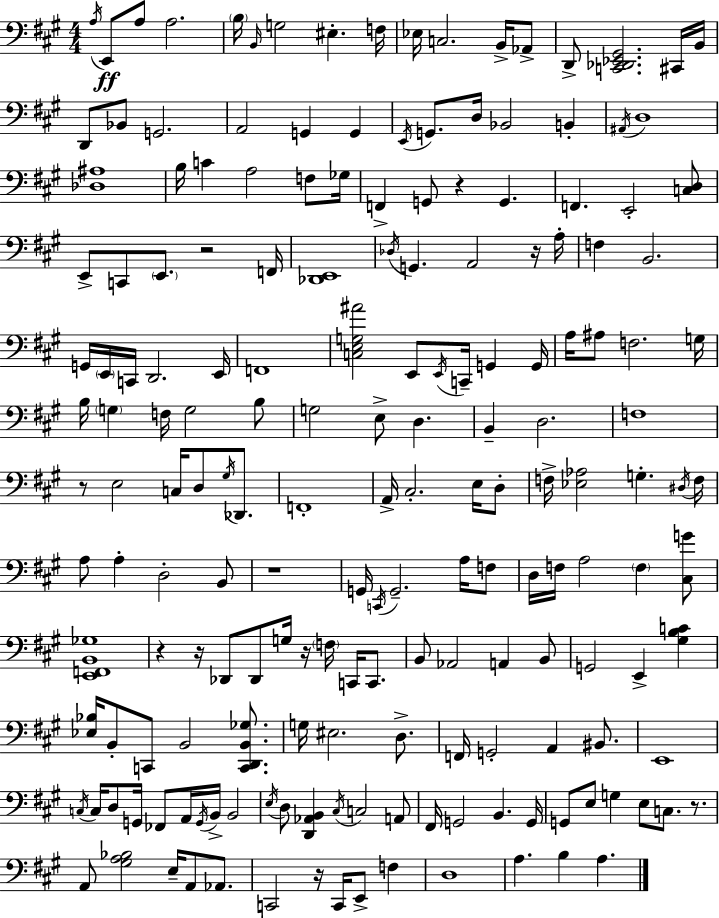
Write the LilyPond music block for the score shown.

{
  \clef bass
  \numericTimeSignature
  \time 4/4
  \key a \major
  \acciaccatura { a16 }\ff e,8 a8 a2. | \parenthesize b16 \grace { b,16 } g2 eis4.-. f16 | ees16 c2. b,16-> aes,8-> | d,8-> <c, des, ees, gis,>2. cis,16 b,16 | \break d,8 bes,8 g,2. | a,2 g,4 g,4 | \acciaccatura { e,16 } g,8. d16 bes,2 b,4-. | \acciaccatura { ais,16 } d1 | \break <des ais>1 | b16 c'4 a2 f8 ges16 | f,4-> g,8 r4 g,4. | f,4. e,2-. <c d>8 | \break e,8-> c,8 \parenthesize e,8. r2 f,16 | <des, e,>1 | \acciaccatura { des16 } g,4. a,2 r16 a16-. | f4 b,2. | \break g,16 \parenthesize e,16 c,16 d,2. e,16 | f,1 | <c e g ais'>2 e,8 \acciaccatura { e,16 } c,16-- g,4 g,16 | a16 ais8 f2. g16 | \break b16 \parenthesize g4 f16 g2 b8 | g2 e8-> d4. | b,4-- d2. | f1 | \break r8 e2 c16 d8 \acciaccatura { gis16 } des,8. | f,1-. | a,16-> cis2.-. e16 d8-. | f16-> <ees aes>2 g4.-. \acciaccatura { dis16 } f16 | \break a8 a4-. d2-. b,8 | r1 | g,16 \acciaccatura { c,16 } g,2.-- a16 f8 | d16 f16 a2 \parenthesize f4 <cis g'>8 | \break <e, f, b, ges>1 | r4 r16 des,8 des,8 g16 r16 \parenthesize f16 c,16 c,8. | b,8 aes,2 a,4 b,8 | g,2 e,4-> <gis b c'>4 | \break <ees bes>16 b,8-. c,8 b,2 <c, d, b, ges>8. | g16 eis2. d8.-> | f,16 g,2-. a,4 bis,8. | e,1 | \break \acciaccatura { c16 } c16 d8 g,16 fes,8 a,16 \acciaccatura { g,16 } b,16-> b,2 | \acciaccatura { e16 } d8 <d, aes, b,>4 \acciaccatura { cis16 } c2 a,8 | fis,16 g,2 b,4. g,16 | g,8 e8 g4 e8 c8. r8. | \break a,8 <gis a bes>2 e16-- a,8 aes,8. | c,2 r16 c,16 e,8-> f4 | d1 | a4. b4 a4. | \break \bar "|."
}